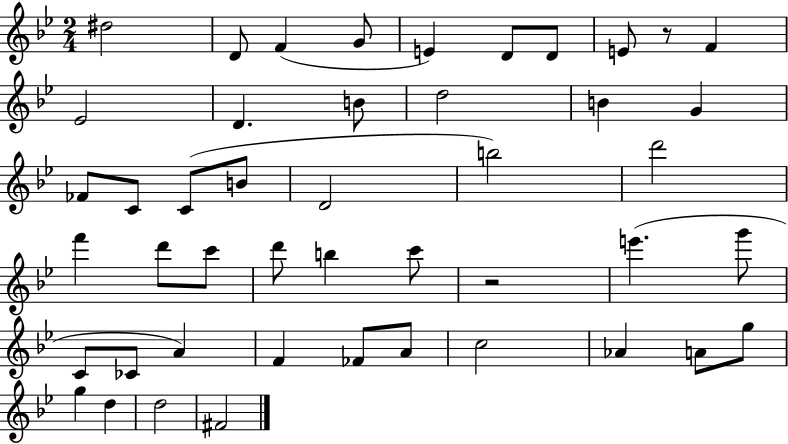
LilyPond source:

{
  \clef treble
  \numericTimeSignature
  \time 2/4
  \key bes \major
  dis''2 | d'8 f'4( g'8 | e'4) d'8 d'8 | e'8 r8 f'4 | \break ees'2 | d'4. b'8 | d''2 | b'4 g'4 | \break fes'8 c'8 c'8( b'8 | d'2 | b''2) | d'''2 | \break f'''4 d'''8 c'''8 | d'''8 b''4 c'''8 | r2 | e'''4.( g'''8 | \break c'8 ces'8 a'4) | f'4 fes'8 a'8 | c''2 | aes'4 a'8 g''8 | \break g''4 d''4 | d''2 | fis'2 | \bar "|."
}